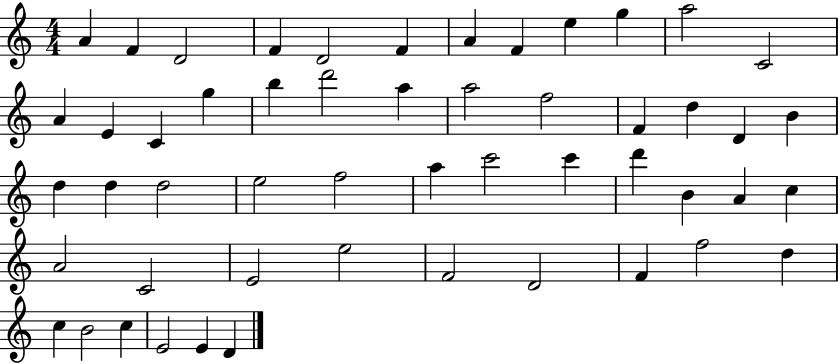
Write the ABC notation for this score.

X:1
T:
M:4/4
L:1/8
K:C
A2 F2 D4 | F2 D4 F2 | A2 F2 e2 g2 | a4 C4 |
A2 E2 C2 g2 | b2 d'4 a2 | a4 f4 | F2 d2 D2 B2 |
d2 d2 d4 | e4 f4 | a2 c'4 c'2 | d'2 B2 A2 c2 |
A4 C4 | E4 e4 | F4 D4 | F2 f4 d2 |
c2 B4 c2 | E4 E2 D2 |]